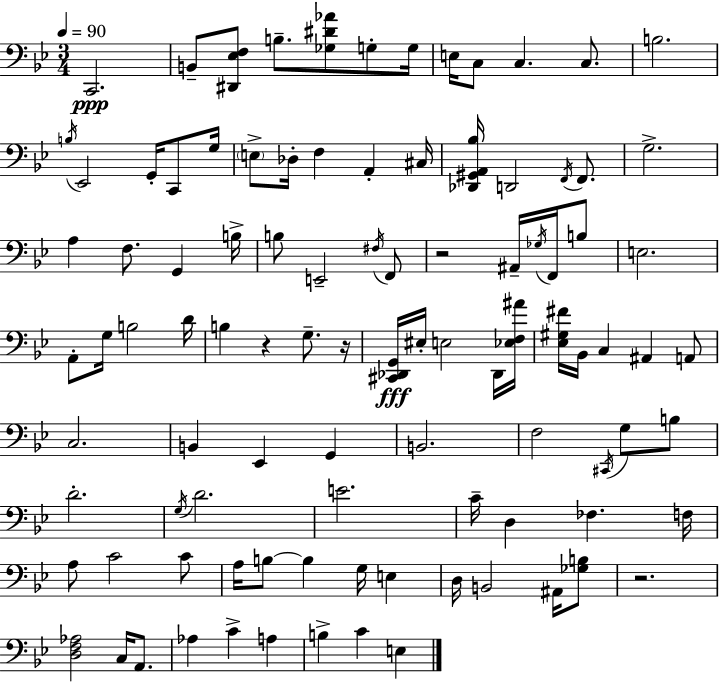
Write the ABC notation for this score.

X:1
T:
M:3/4
L:1/8
Q:1/4=90
K:Gm clef=bass
!ppp!C,,6 | !tenuto!=B,, [^D,,E,F,] !tenuto!=B,3/2 [_G,^D_A] .=G, =G,/2 | =E,/2 C, C,3 C,3/2 | =B,6 |
{/=B,/2} E,,4 .G,,/2 C,, G,/2 | !accent!=E, ._D,/2 F,2 .A,,2 ^C,/2 | [_D,,^G,,A,,B,]/2 =D,,4 {/F,,/2} F,,3/2 | !accent!G,6 |
A,2 F,3/2 G,,2 !accent!=B,/2 | =B, !tenuto!=E,,4 {/^F,/2} =F,, | z4 !tenuto!^A,,/2 {/_G,/2} F,,/2 =B, | =E,6 |
.A,, G,/2 =B,4 D/2 | =B,2 z2 !tenuto!G,3/2 z/2 | !fff![^C,,_D,,G,,]/2 .^E,/2 =E,4 _D,,/2 [_E,F,^A]/2 | [E,^G,^F]/2 B,,/2 C,2 ^A,,2 =A,, |
C,6 | =B,,2 E,,2 G,,2 | =B,,6 | F,4 {/^C,,/2} G, =B, |
.D6 | {/G,/2} D6 | =E6 | !tenuto!C/2 D,2 _F,3 =F,/2 |
A, C4 C | A,/2 =B,- =B,2 G,/2 =E,2 | D,/2 =B,,4 ^A,,/2 [_G,=B,] | z6 |
[D,F,_A,]4 C,/2 =A,,3/2 | _A,2 !accent!C2 =A,2 | !accent!=B,2 C2 =E,2 |]